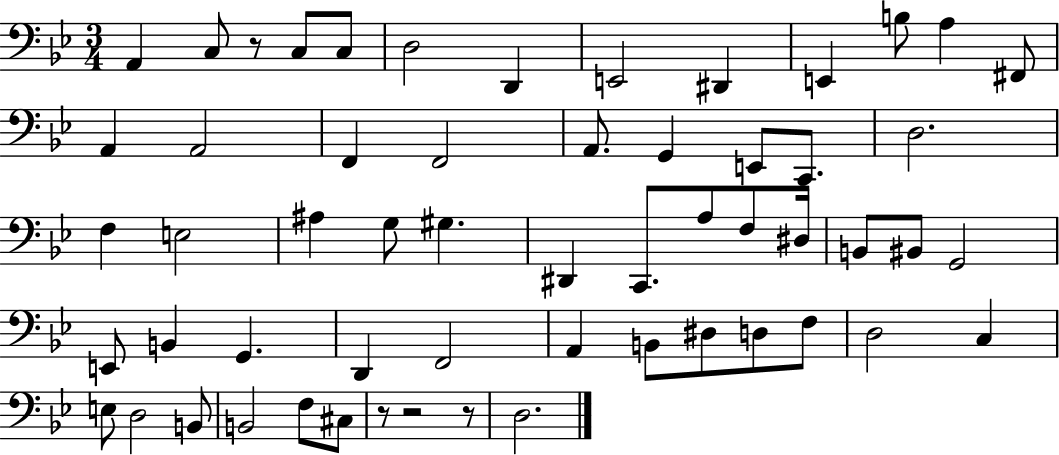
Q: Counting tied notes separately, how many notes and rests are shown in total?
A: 57